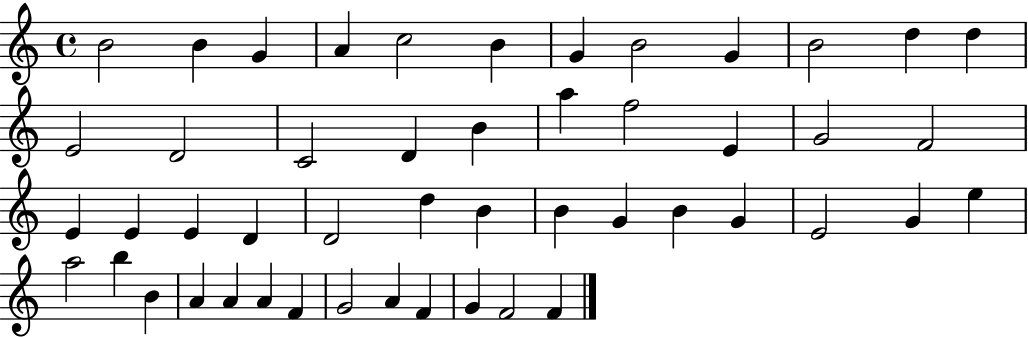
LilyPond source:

{
  \clef treble
  \time 4/4
  \defaultTimeSignature
  \key c \major
  b'2 b'4 g'4 | a'4 c''2 b'4 | g'4 b'2 g'4 | b'2 d''4 d''4 | \break e'2 d'2 | c'2 d'4 b'4 | a''4 f''2 e'4 | g'2 f'2 | \break e'4 e'4 e'4 d'4 | d'2 d''4 b'4 | b'4 g'4 b'4 g'4 | e'2 g'4 e''4 | \break a''2 b''4 b'4 | a'4 a'4 a'4 f'4 | g'2 a'4 f'4 | g'4 f'2 f'4 | \break \bar "|."
}